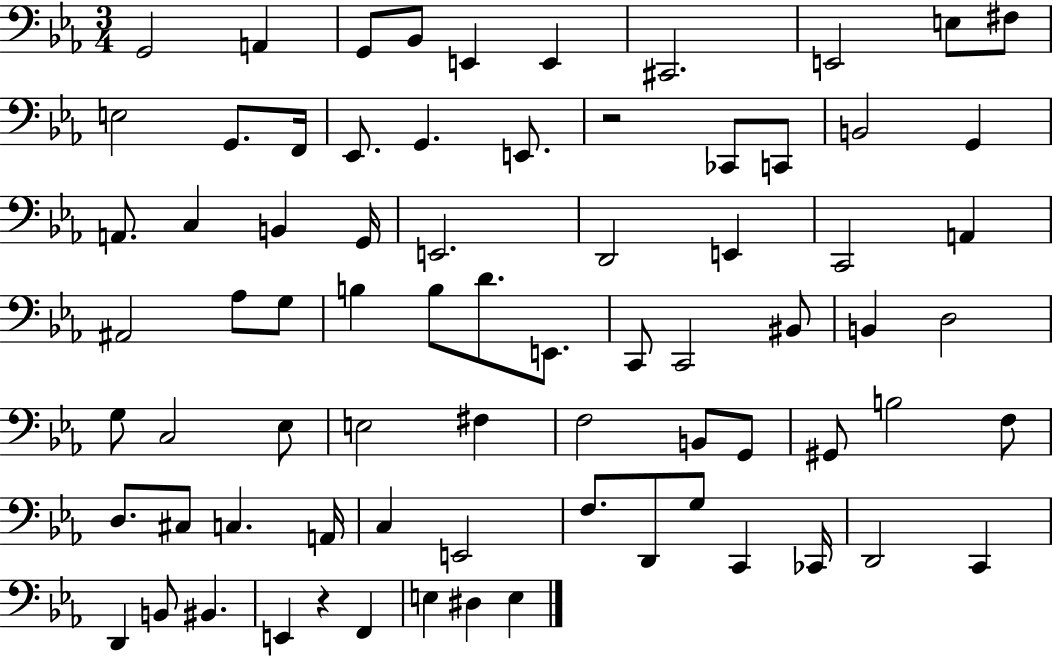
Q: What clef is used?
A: bass